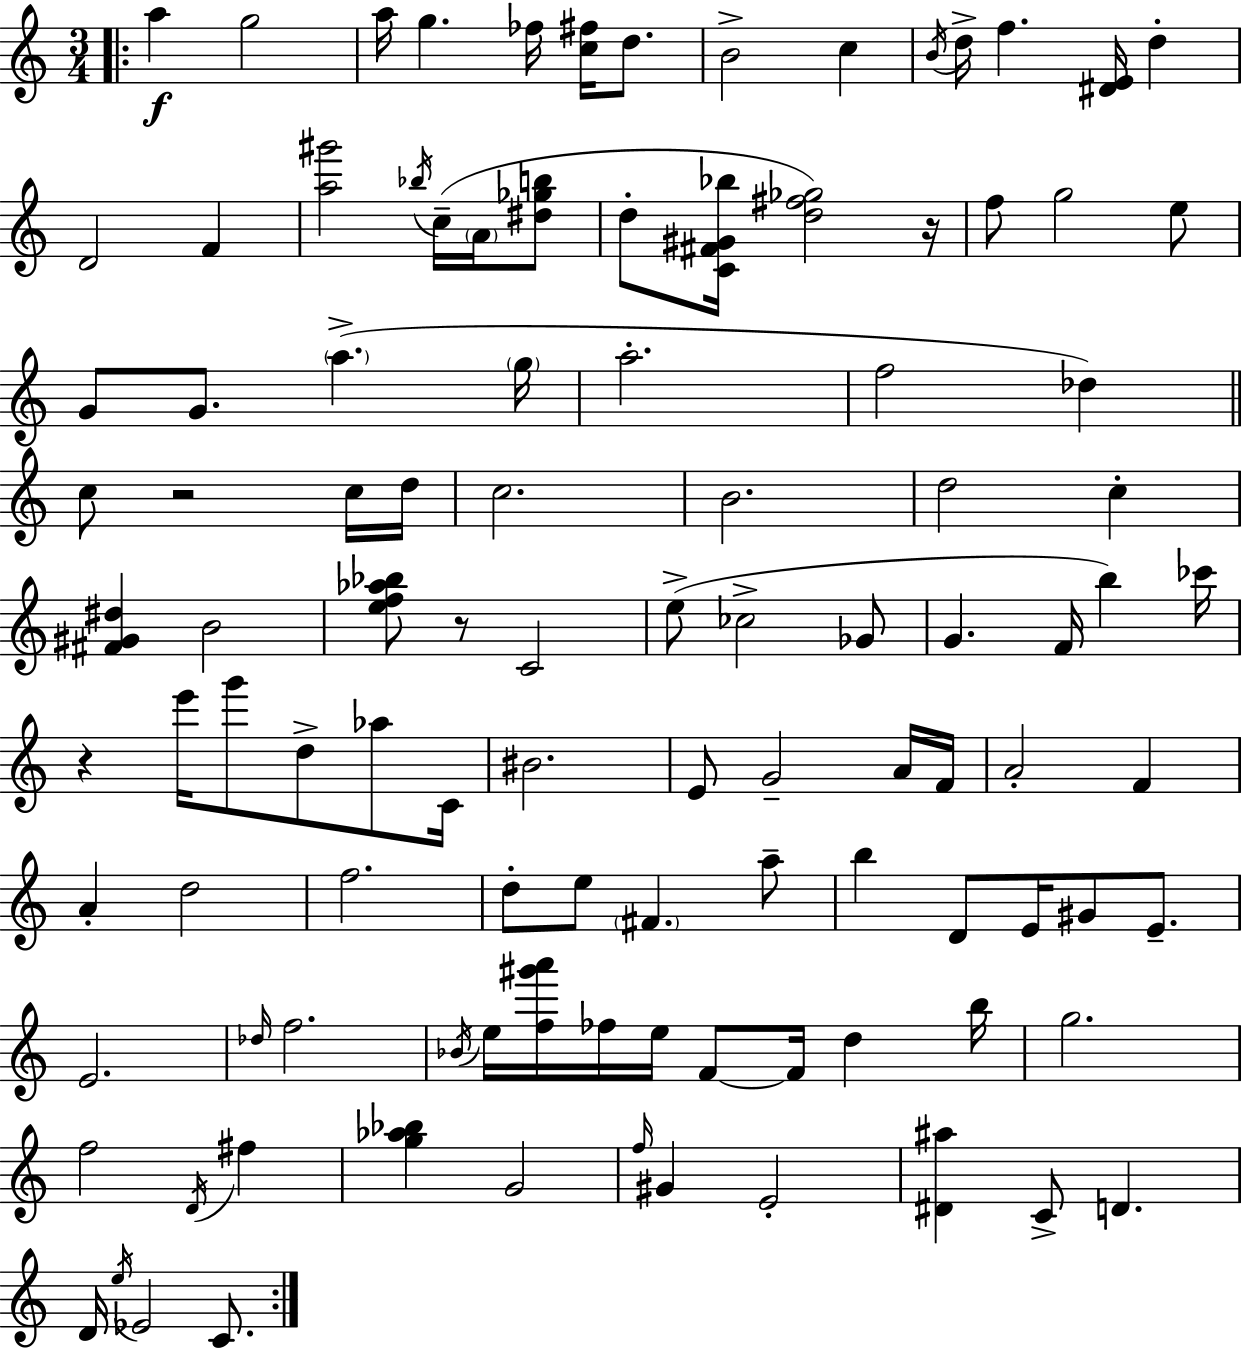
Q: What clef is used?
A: treble